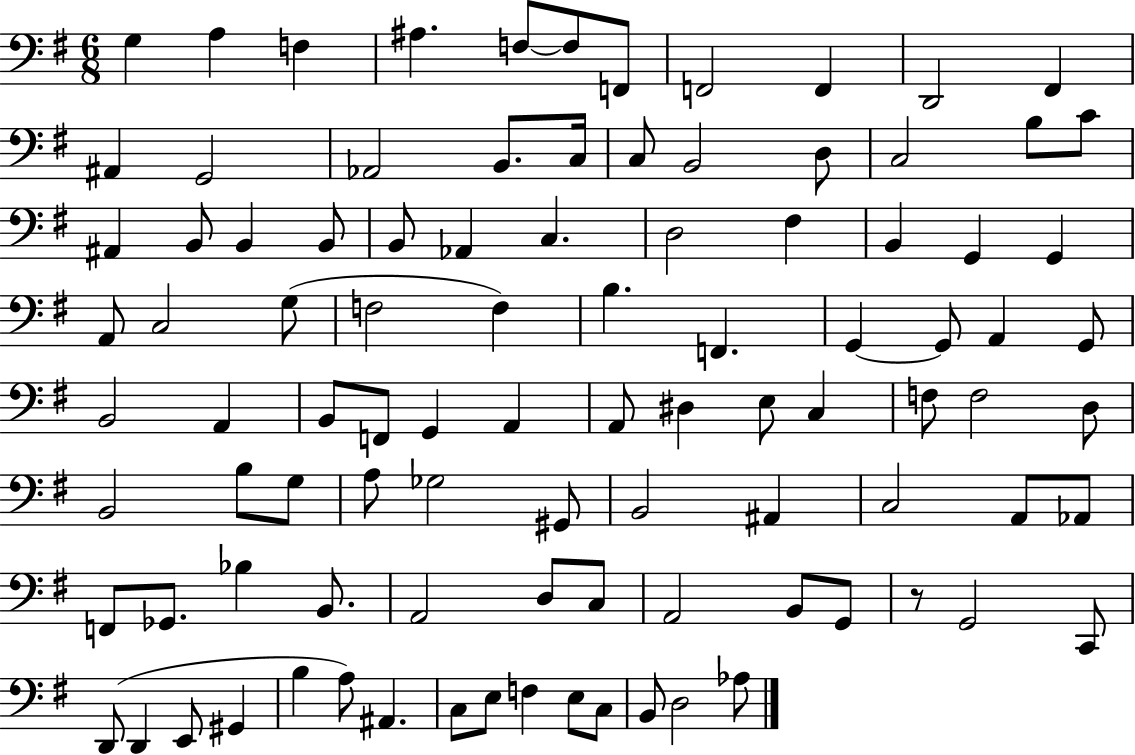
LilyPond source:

{
  \clef bass
  \numericTimeSignature
  \time 6/8
  \key g \major
  g4 a4 f4 | ais4. f8~ f8 f,8 | f,2 f,4 | d,2 fis,4 | \break ais,4 g,2 | aes,2 b,8. c16 | c8 b,2 d8 | c2 b8 c'8 | \break ais,4 b,8 b,4 b,8 | b,8 aes,4 c4. | d2 fis4 | b,4 g,4 g,4 | \break a,8 c2 g8( | f2 f4) | b4. f,4. | g,4~ g,8 a,4 g,8 | \break b,2 a,4 | b,8 f,8 g,4 a,4 | a,8 dis4 e8 c4 | f8 f2 d8 | \break b,2 b8 g8 | a8 ges2 gis,8 | b,2 ais,4 | c2 a,8 aes,8 | \break f,8 ges,8. bes4 b,8. | a,2 d8 c8 | a,2 b,8 g,8 | r8 g,2 c,8 | \break d,8( d,4 e,8 gis,4 | b4 a8) ais,4. | c8 e8 f4 e8 c8 | b,8 d2 aes8 | \break \bar "|."
}